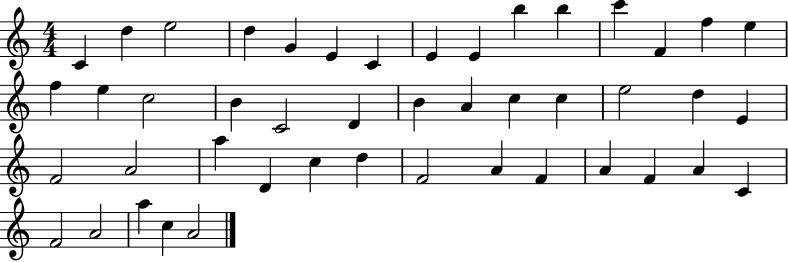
C4/q D5/q E5/h D5/q G4/q E4/q C4/q E4/q E4/q B5/q B5/q C6/q F4/q F5/q E5/q F5/q E5/q C5/h B4/q C4/h D4/q B4/q A4/q C5/q C5/q E5/h D5/q E4/q F4/h A4/h A5/q D4/q C5/q D5/q F4/h A4/q F4/q A4/q F4/q A4/q C4/q F4/h A4/h A5/q C5/q A4/h